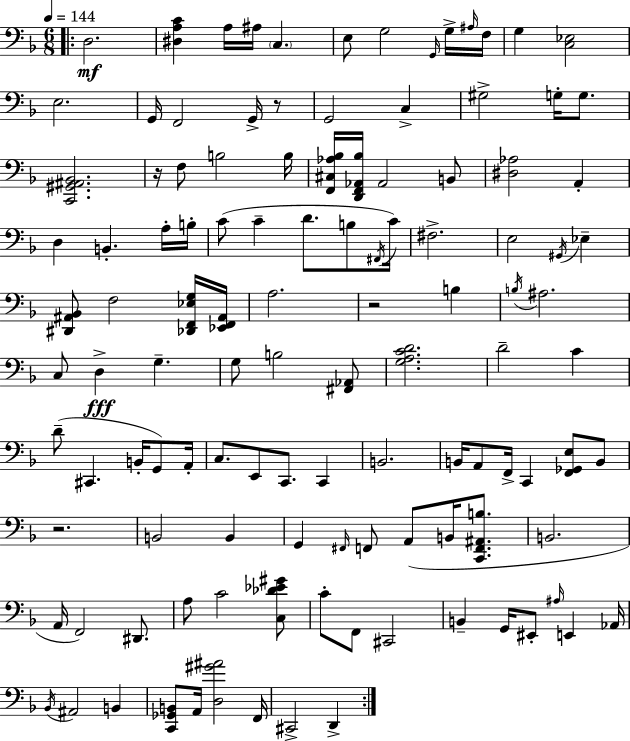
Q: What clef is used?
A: bass